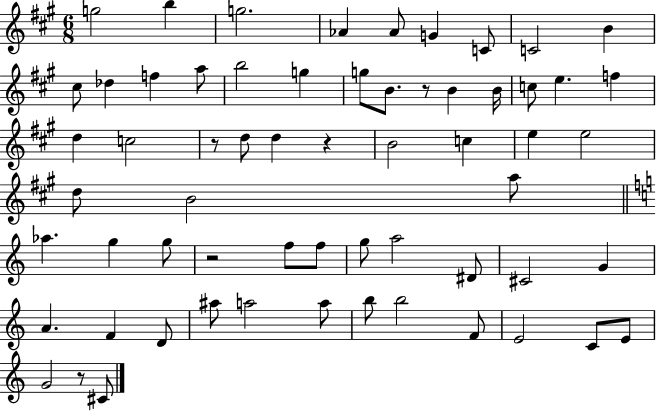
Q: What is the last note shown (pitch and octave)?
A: C#4